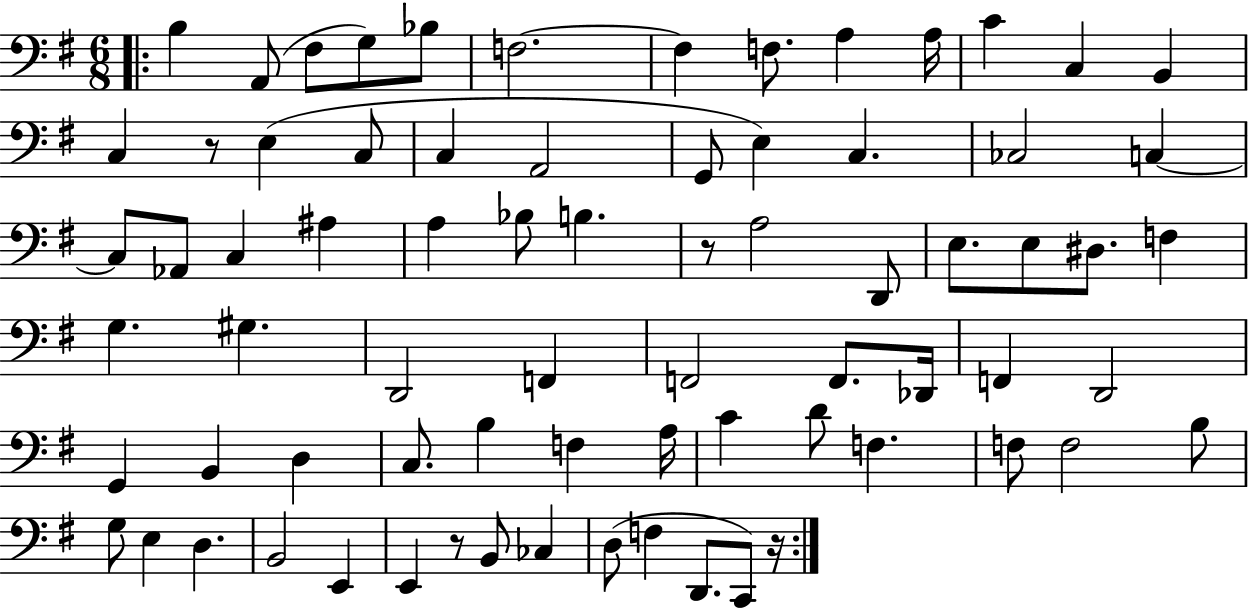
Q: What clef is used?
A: bass